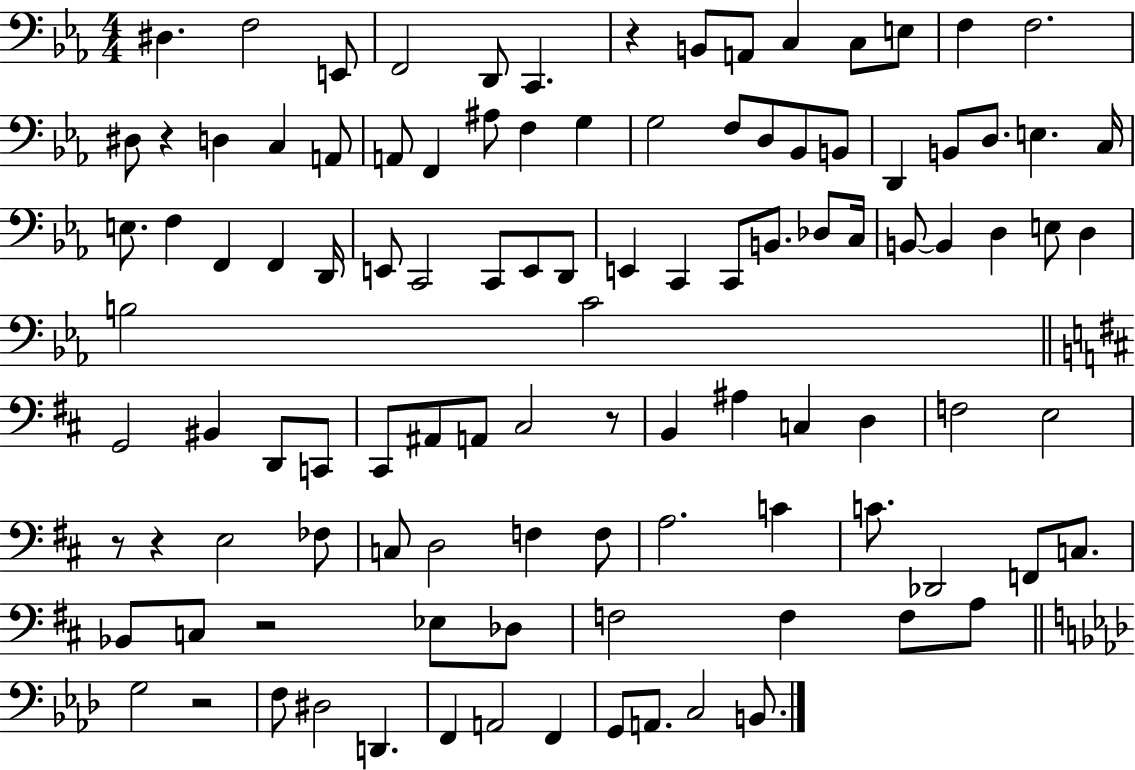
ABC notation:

X:1
T:
M:4/4
L:1/8
K:Eb clef=bass
^D,3 F,4 =E,, | F,,4 D,, C,,3 | z2 =B,, =A,, C,2 C, =E, | F,2 F,6 |
^D, z2 =D,2 C,2 =A,, | =A,, F,,2 ^A, F,2 G,2 | G,4 F, D, B,, =B,, | D,,2 =B,, D,3/2 =E,3 C,/2 |
=E,3/2 F,2 F,,2 F,,2 D,,/2 | =E,, C,,4 C,, =E,, D,, | =E,,2 C,,2 C,, =B,,3/2 _D, C,/2 | =B,,- =B,,2 D,2 =E, D,2 |
=B,4 C4 ||
K:D clef=bass
G,,4 ^B,,2 D,, =C,, | C,, ^A,, =A,, C,4 z | B,,2 ^A,2 =C,2 D,2 | =F,4 E,4 |
z z2 E,4 _F, | =C, D,4 =F,2 =F, | A,6 =C2 | =C3/2 _D,,4 =F,, =C,3/2 |
_B,, =C, z4 _E, _D, | =F,4 =F,2 =F, A, ||
K:Ab clef=bass
G,4 z4 | F, ^D,4 =D,,3 | F,,2 =A,,4 F,,2 | G,, =A,,3/2 C,4 =B,,3/2 |]